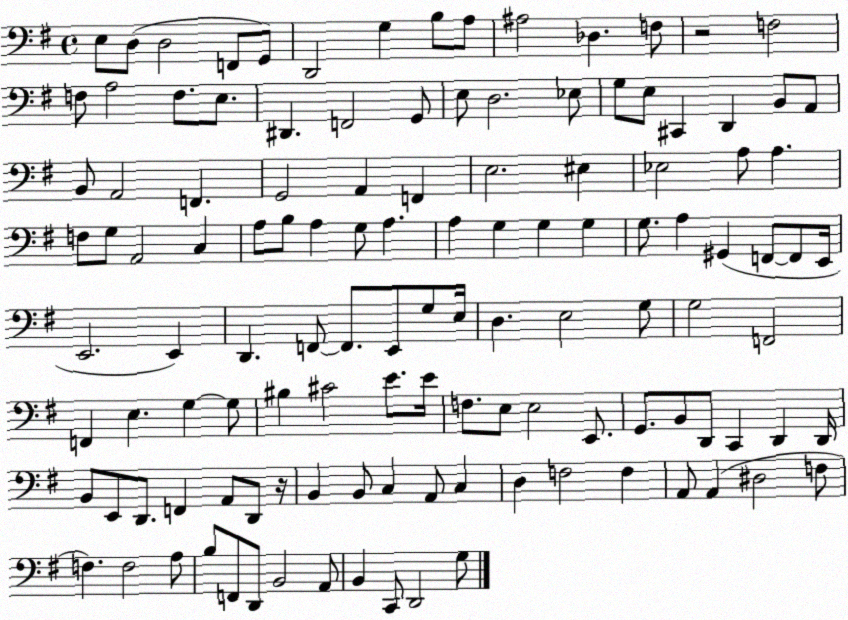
X:1
T:
M:C
L:1/8
K:G clef=bass
E, (D, D,4 =F,, G,,) | D,,4 G,2 B, A, | ^A,4 _D,3 =F, | z4 =F,4 |
=F, A,4 =F,3/2 E,3/2 | ^D,,3 =F,,4 G,, | E, D,6 _E, | G, E, ^C,,2 D,,2 B,, A,, |
B,, A,,4 =F,,3 | G,,4 A,,2 =F,,2 | E,6 ^E,2 | _E,4 A, A,3 |
=F, G, A,,4 C,2 | A, B, A,2 G, A,3 | A,2 G,2 G,2 G,2 | G,3/2 A,2 (^G,,2 =F,,- =F,, E,,/2 |
E,,6 E,,2) | D,,3 =F,,- =F,,3/2 E,, G, E,/2 | D,3 E,4 G, | G,4 =F,,4 |
=F,,2 E,3 G,2- G, | ^B,2 ^C4 E3/2 E/2 | =F,3/2 E, E,4 E,,3/2 | G,,3/2 B,, D,, C,,2 D,,2 D,,/2 |
B,, E,, D,,3/2 =F,,2 A,, D,, z/2 | B,,2 B,, C,2 A,, C,2 | D,2 =F,4 =F,2 | A,, (A,,2 ^D,4 =F, |
=F,3) =F,4 A, | B, =F,, D,, B,,4 A,, | B,,2 C,, D,,4 G, |]